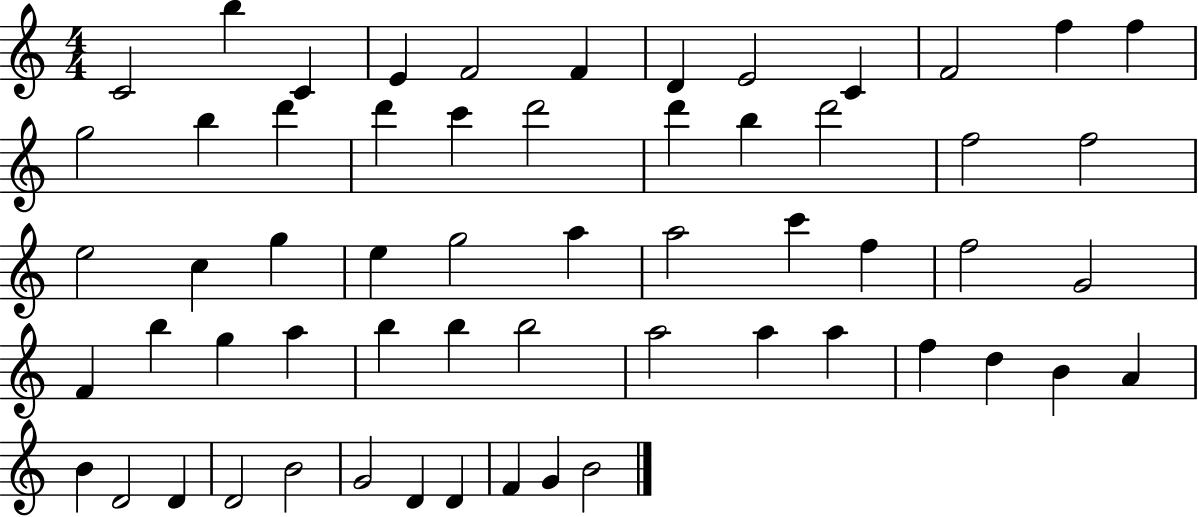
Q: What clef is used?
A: treble